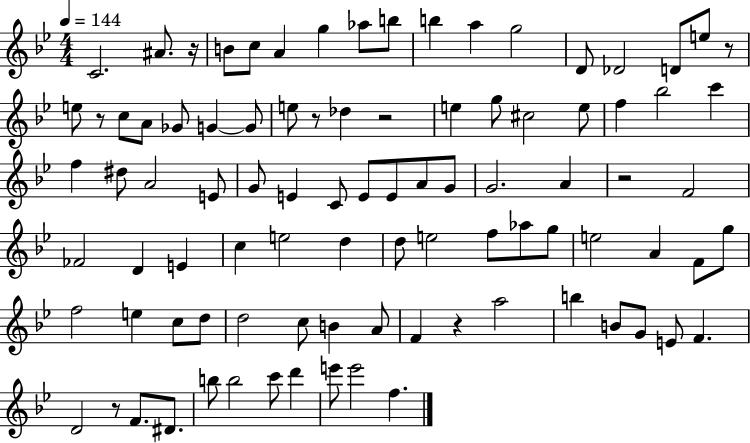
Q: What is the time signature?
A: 4/4